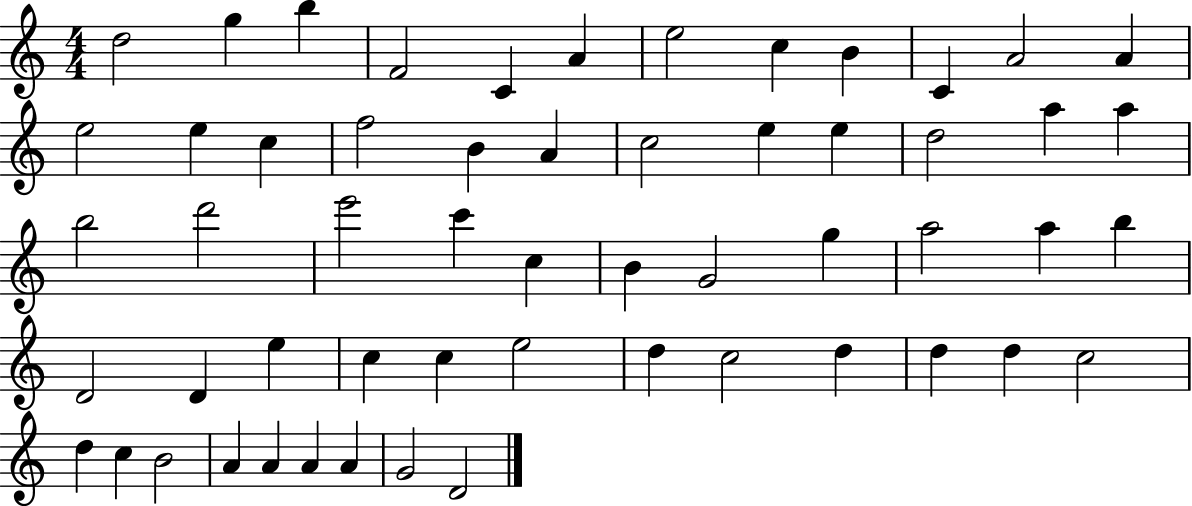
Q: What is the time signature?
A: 4/4